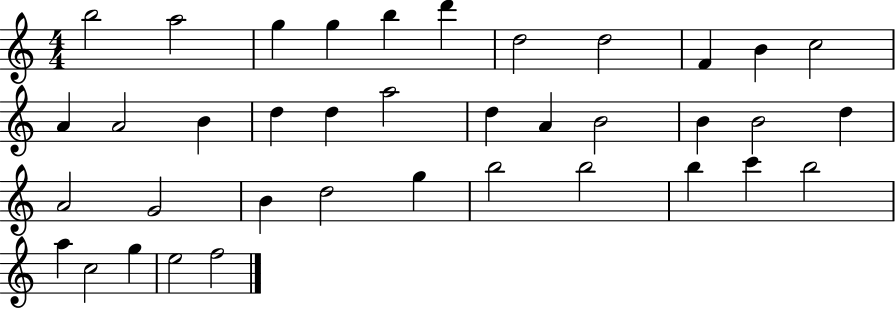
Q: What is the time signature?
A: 4/4